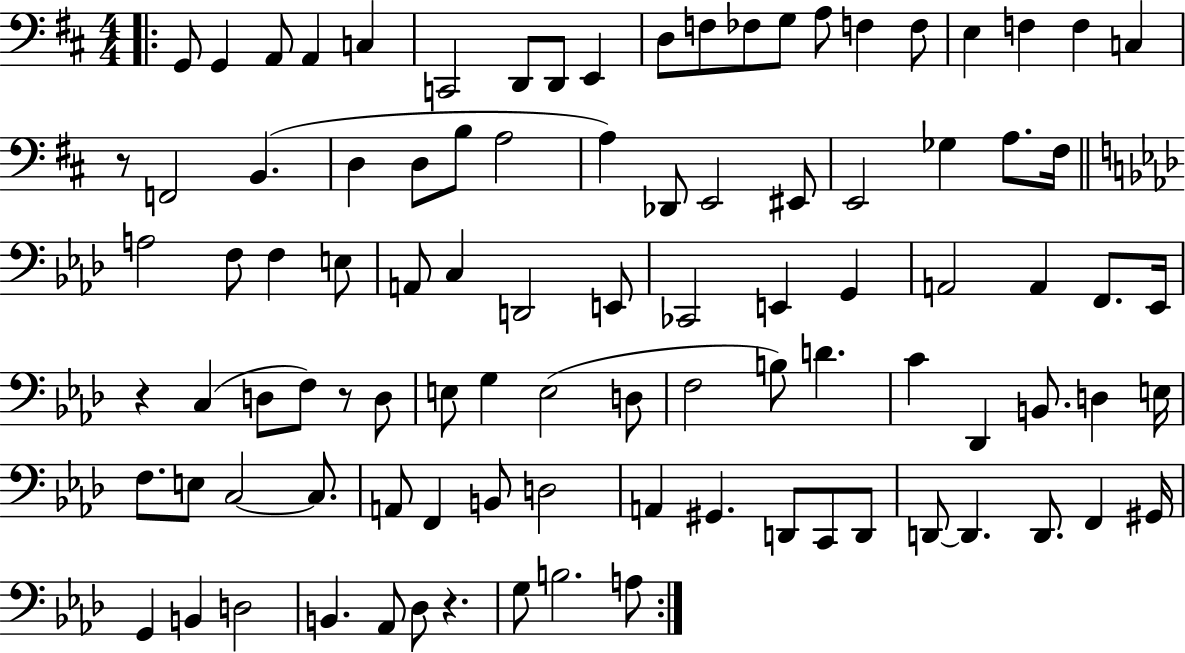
X:1
T:
M:4/4
L:1/8
K:D clef=bass
|: G,, G,,2 A,, A,,2 =C,2 | =C,,4 D,, D,, E,,2 | D, =F, _F, G, A, =F,2 =F, | E,2 =F,2 =F,2 =C,2 |
z =F,,4 (B,,3 | D,2 D, B, A,4 | A,2) _D,, E,,4 ^E,, | E,,4 _G,2 A,3/2 F,/2 ||
K:Ab clef=bass
=A,4 F, F,2 =E, | =A,, C,2 =D,,4 =E,, | _C,,4 =E,,2 G,,2 | =A,,4 =A,,2 F,,3/2 E,,/2 |
z2 (C,2 =D, F,) z =D, | =E, G,2 (=E,4 =D, | F,4 =B,) =D3 | C2 D,,2 =B,,3/2 =D,2 =E,/2 |
F,3/2 =E, C,4- C,3/2 | =A,, F,,2 =B,, =D,4 | =A,,2 ^G,,3 =D,, C,, =D,, | =D,,- =D,,3 =D,,3/2 F,,2 ^G,,/2 |
G,,2 =B,,2 =D,4 | =B,,3 A,, D, z3 | G, =B,6 =A, :|